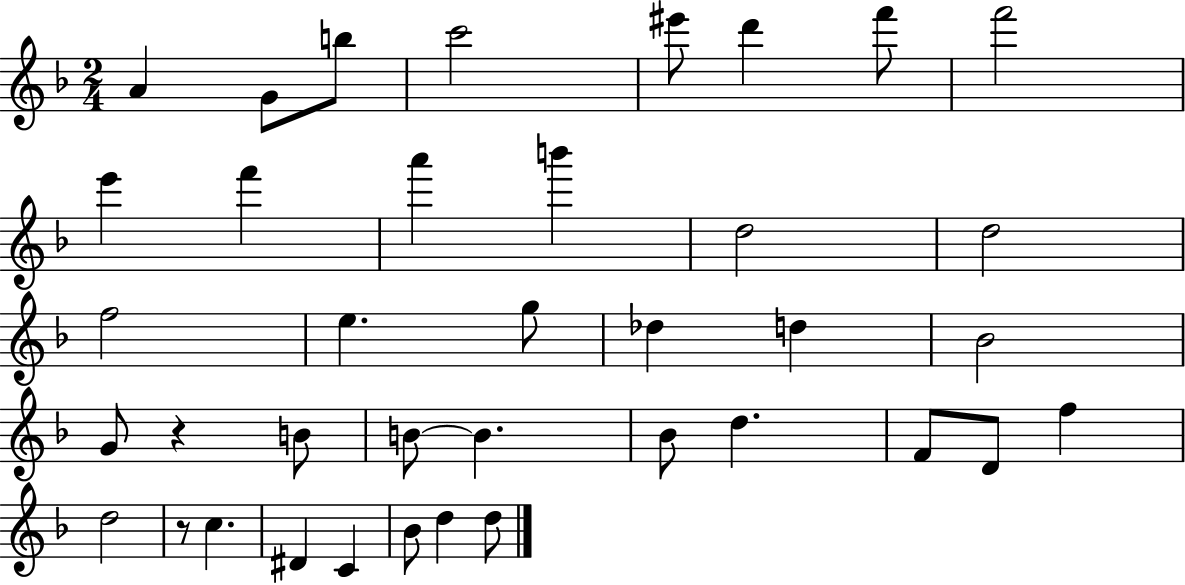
A4/q G4/e B5/e C6/h E#6/e D6/q F6/e F6/h E6/q F6/q A6/q B6/q D5/h D5/h F5/h E5/q. G5/e Db5/q D5/q Bb4/h G4/e R/q B4/e B4/e B4/q. Bb4/e D5/q. F4/e D4/e F5/q D5/h R/e C5/q. D#4/q C4/q Bb4/e D5/q D5/e